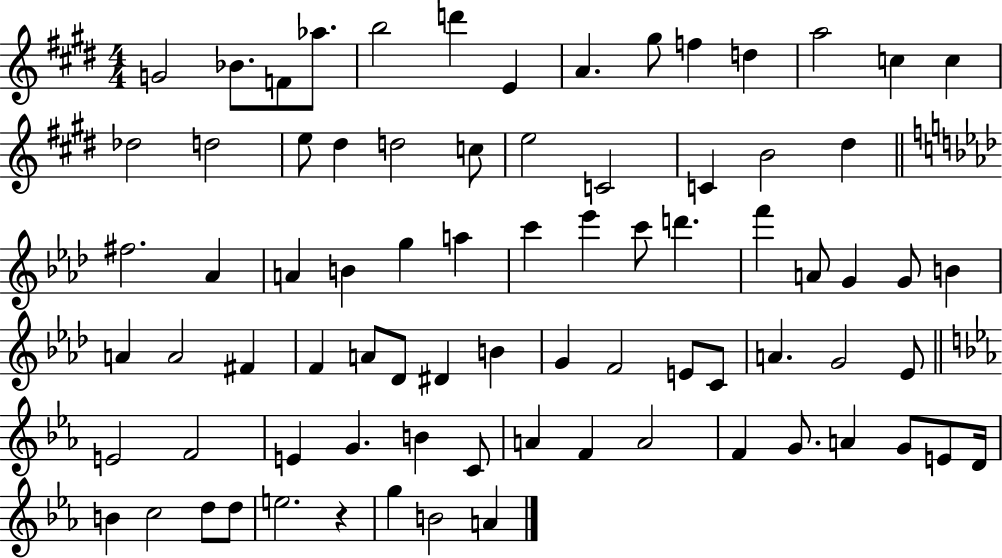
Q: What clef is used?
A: treble